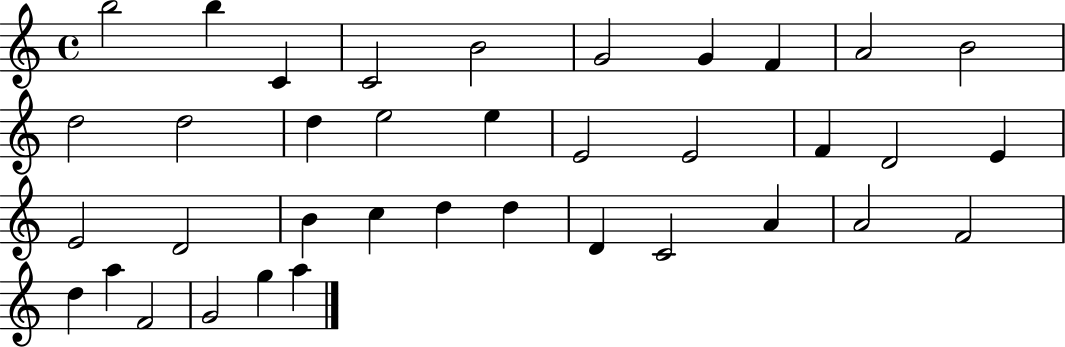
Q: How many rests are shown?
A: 0